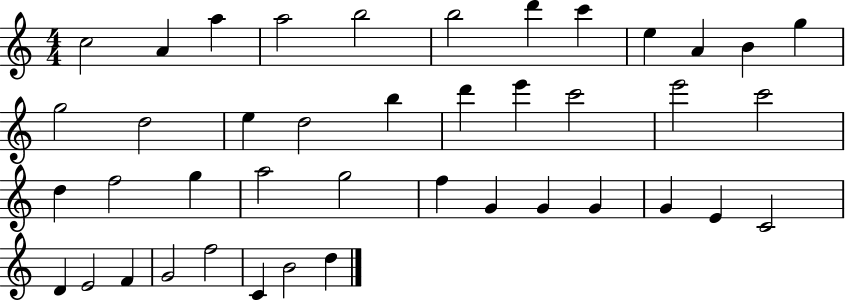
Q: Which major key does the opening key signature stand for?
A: C major